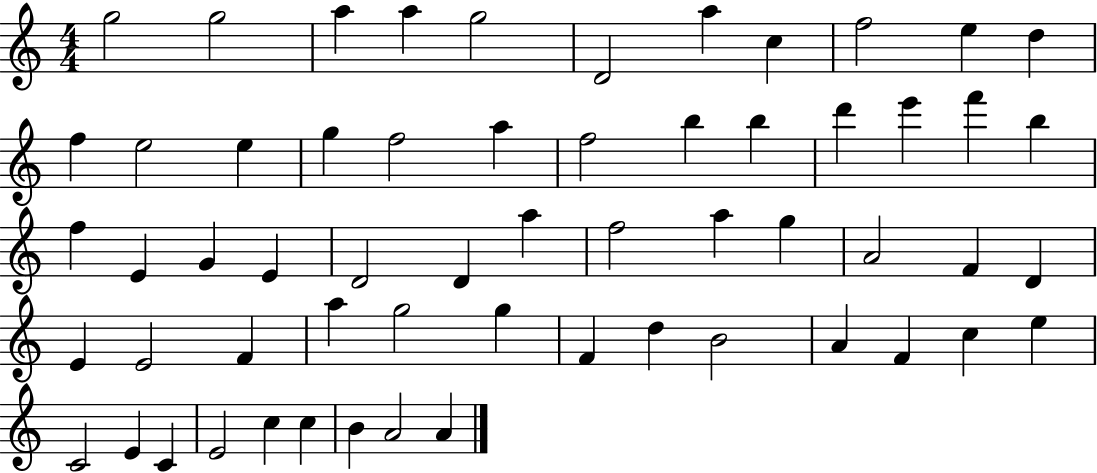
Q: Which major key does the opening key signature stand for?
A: C major